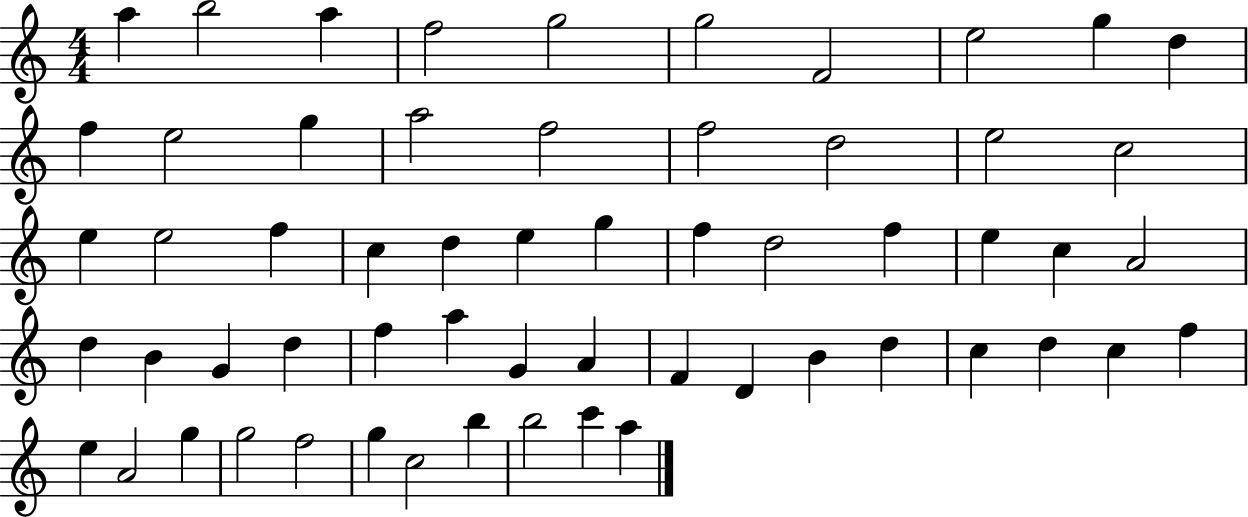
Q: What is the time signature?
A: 4/4